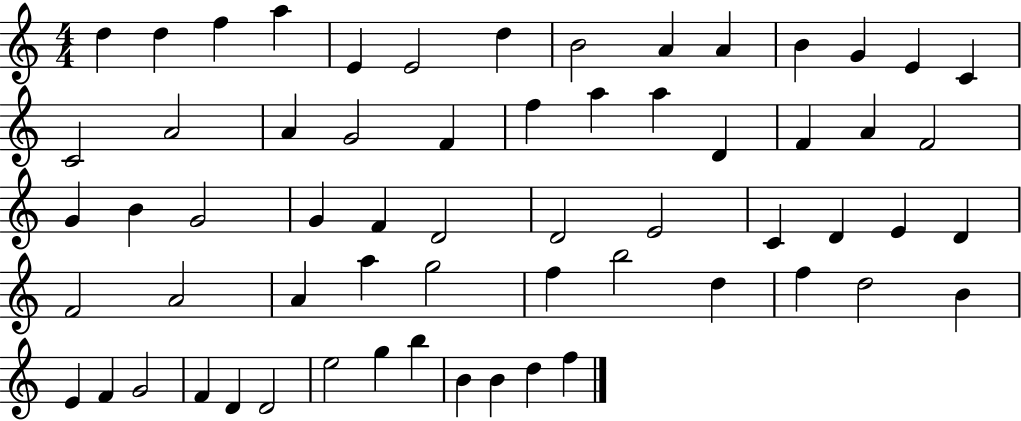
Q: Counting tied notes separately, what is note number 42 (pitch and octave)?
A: A5